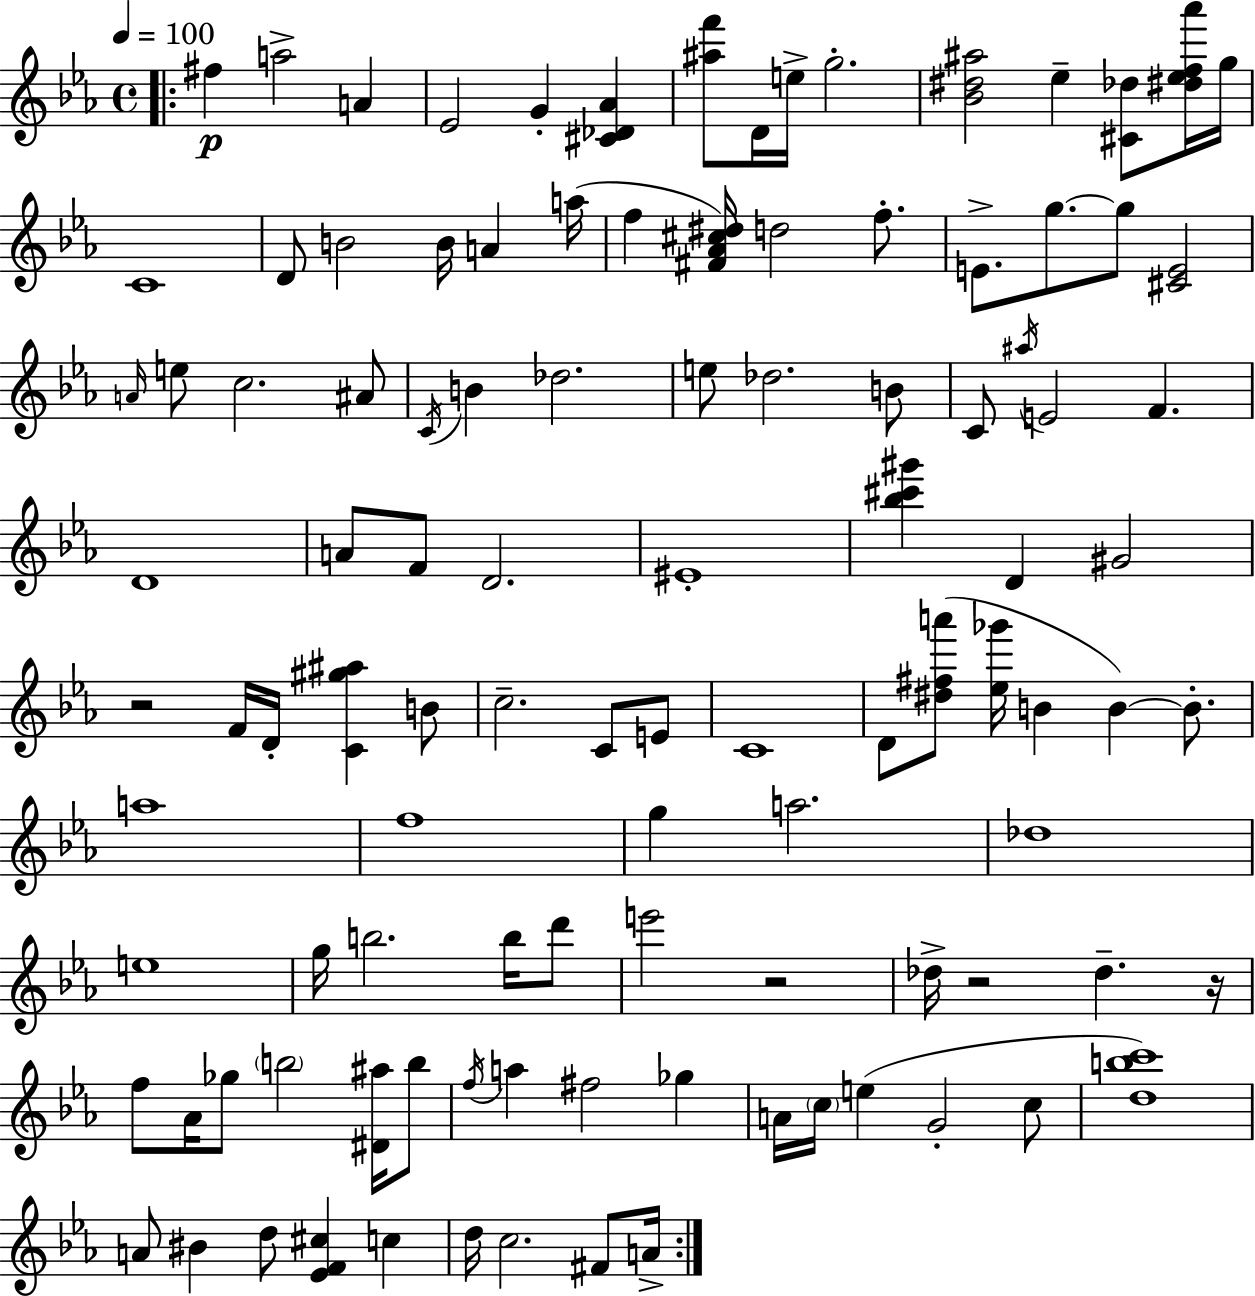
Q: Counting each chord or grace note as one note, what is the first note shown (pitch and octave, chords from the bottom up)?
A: F#5